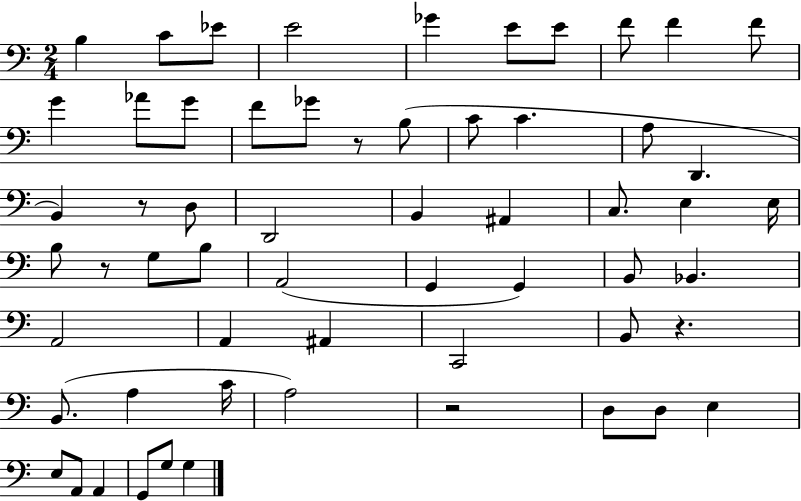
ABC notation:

X:1
T:
M:2/4
L:1/8
K:C clef=bass
B,2 C _E | E4 | _G2 E E | F F2 F |
G2 _A G | F _G z (B, | C C3 | A, D,,3 |
B,,2) z D, | D,,4 | B,,2 ^A,,2 | C,3/2 E,2 E,/2 |
B, z G, B, | (A,,4 | G,,2 G,,2) | B,, _B,,3 |
A,,4 | A,,2 ^A,,2 | C,,4 | B,, z3 |
(B,,3/2 A,2 C/2 | A,4) | z4 | D, D, E,2 |
E, A,, A,,2 | G,, G, G,2 |]